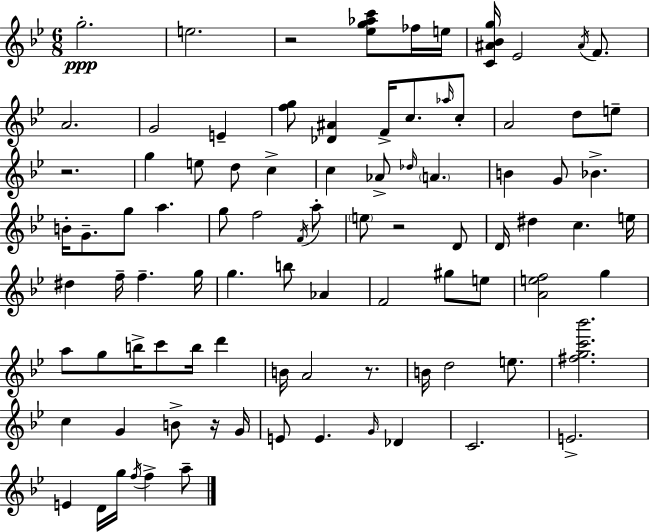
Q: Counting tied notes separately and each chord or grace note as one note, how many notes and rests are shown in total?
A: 91